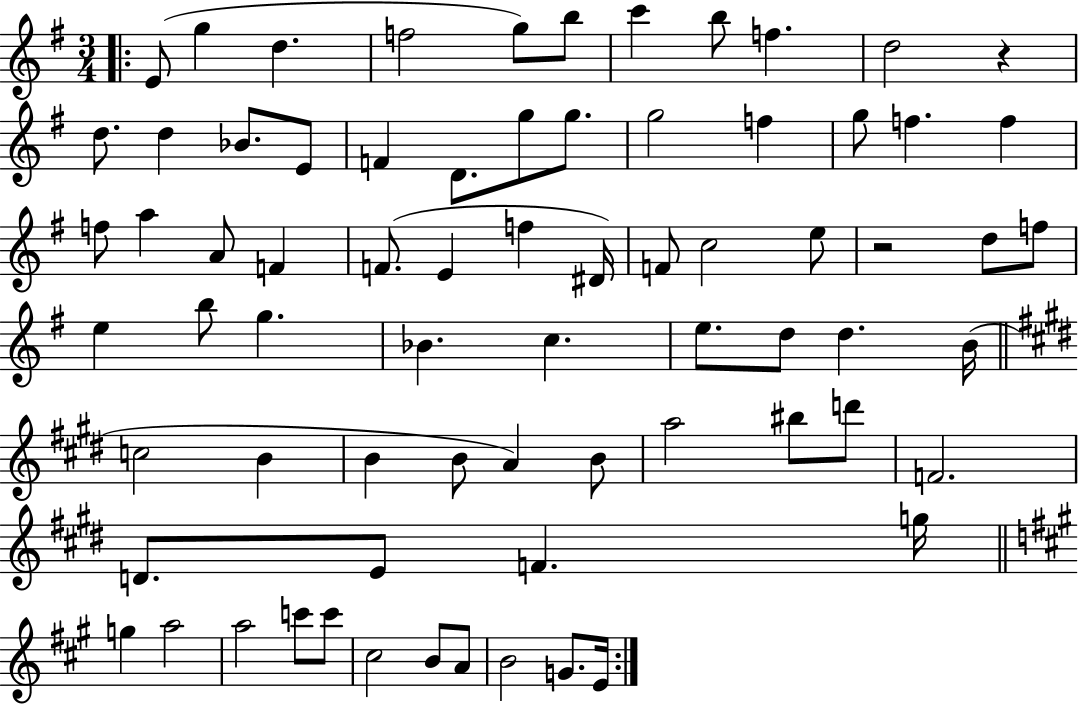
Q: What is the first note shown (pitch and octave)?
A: E4